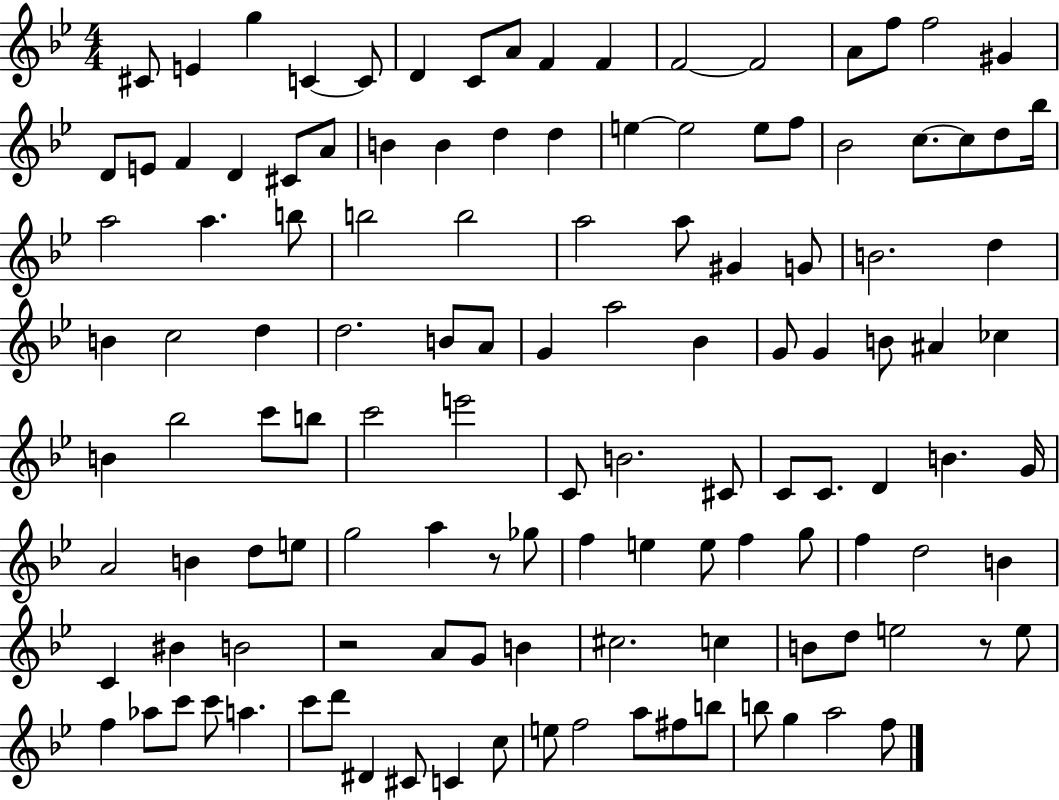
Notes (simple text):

C#4/e E4/q G5/q C4/q C4/e D4/q C4/e A4/e F4/q F4/q F4/h F4/h A4/e F5/e F5/h G#4/q D4/e E4/e F4/q D4/q C#4/e A4/e B4/q B4/q D5/q D5/q E5/q E5/h E5/e F5/e Bb4/h C5/e. C5/e D5/e Bb5/s A5/h A5/q. B5/e B5/h B5/h A5/h A5/e G#4/q G4/e B4/h. D5/q B4/q C5/h D5/q D5/h. B4/e A4/e G4/q A5/h Bb4/q G4/e G4/q B4/e A#4/q Cb5/q B4/q Bb5/h C6/e B5/e C6/h E6/h C4/e B4/h. C#4/e C4/e C4/e. D4/q B4/q. G4/s A4/h B4/q D5/e E5/e G5/h A5/q R/e Gb5/e F5/q E5/q E5/e F5/q G5/e F5/q D5/h B4/q C4/q B#4/q B4/h R/h A4/e G4/e B4/q C#5/h. C5/q B4/e D5/e E5/h R/e E5/e F5/q Ab5/e C6/e C6/e A5/q. C6/e D6/e D#4/q C#4/e C4/q C5/e E5/e F5/h A5/e F#5/e B5/e B5/e G5/q A5/h F5/e